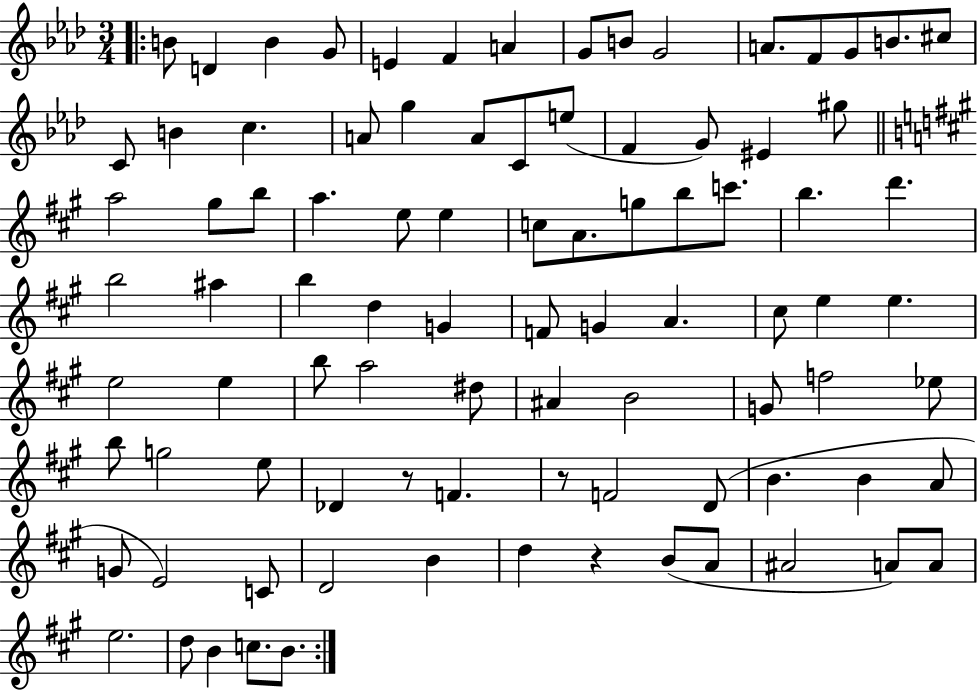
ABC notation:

X:1
T:
M:3/4
L:1/8
K:Ab
|: =B =D2 =B2 G | =E2 F2 =A2 | G =B G4 | =A3/2 F G =B3/2 ^c |
C =B2 c3 | =A g2 =A C (=e | F2 G) ^E2 ^g ||
K:A
a4 g b | a3 e e2 | =c A3/2 =g b =c'3/2 | b3 d'3 |
b4 ^a2 | b2 d2 =G2 | =F =G2 A3 | c e2 e3 |
e4 e2 | b a4 ^d | ^A2 B4 | =G =f4 _e |
b =g4 e | _D2 z =F3 | z =F4 (D | B3 B2 A |
=G E4) =C | D4 B2 | d2 z2 (B A | ^A4 =A) =A |
e6 | d B2 =c3/2 B3/2 :|